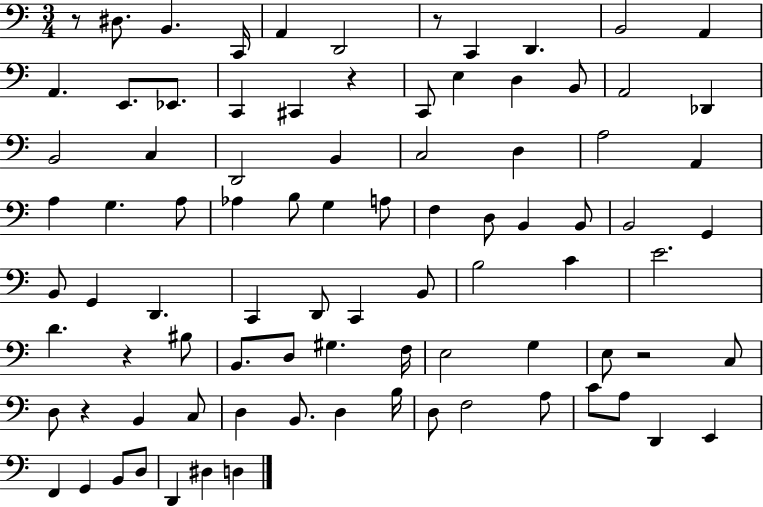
X:1
T:
M:3/4
L:1/8
K:C clef=bass
z ^D,3/2 B,,3 C,,/2 | A,,2 D,,4 | z C,,2 D,,3 | B,,4 A,,2 |
A,,3 E,,3/2 _E,,3/2 | C,,2 ^C,,2 z2 | C,, E,2 D,2 B,, | A,,4 _D,,2 |
B,,4 C,2 | D,,4 B,,2 | C,4 D,2 | A,4 A,,2 |
A,2 G,3 A, | _A,2 B, G,2 =A, | F,2 D, B,,2 B,, | B,,4 G,,2 |
B,, G,,2 D,,3 | C,,2 D,, C,,2 B,, | B,4 C2 | E6 |
D3 z2 ^B, | B,,3/2 D, ^G,3 F,/2 | E,4 G,2 | E, z4 C, |
D, z2 B,,2 C, | D,2 B,,3/2 D,2 B,/2 | D, F,4 A, | C A, D,,2 E,,2 |
F,,2 G,,2 B,, D, | D,,2 ^D,2 =D,2 |]